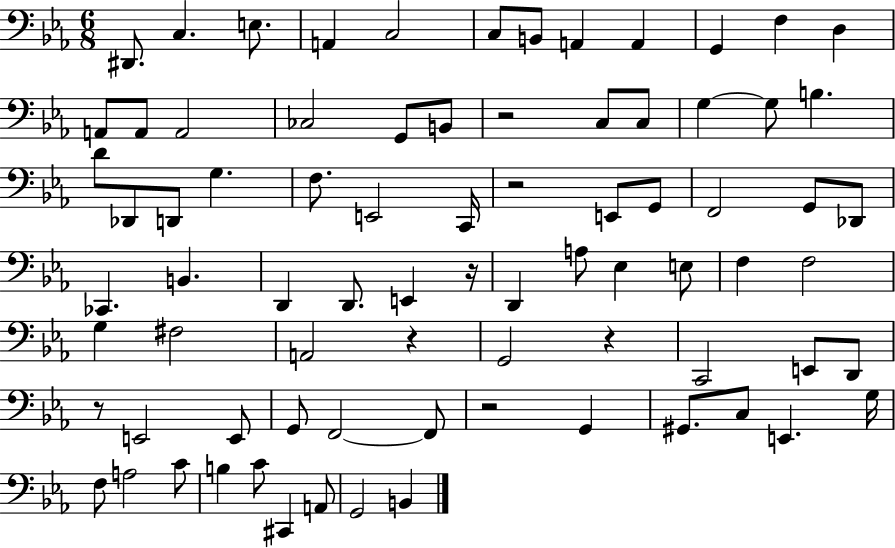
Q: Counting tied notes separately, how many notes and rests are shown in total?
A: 79